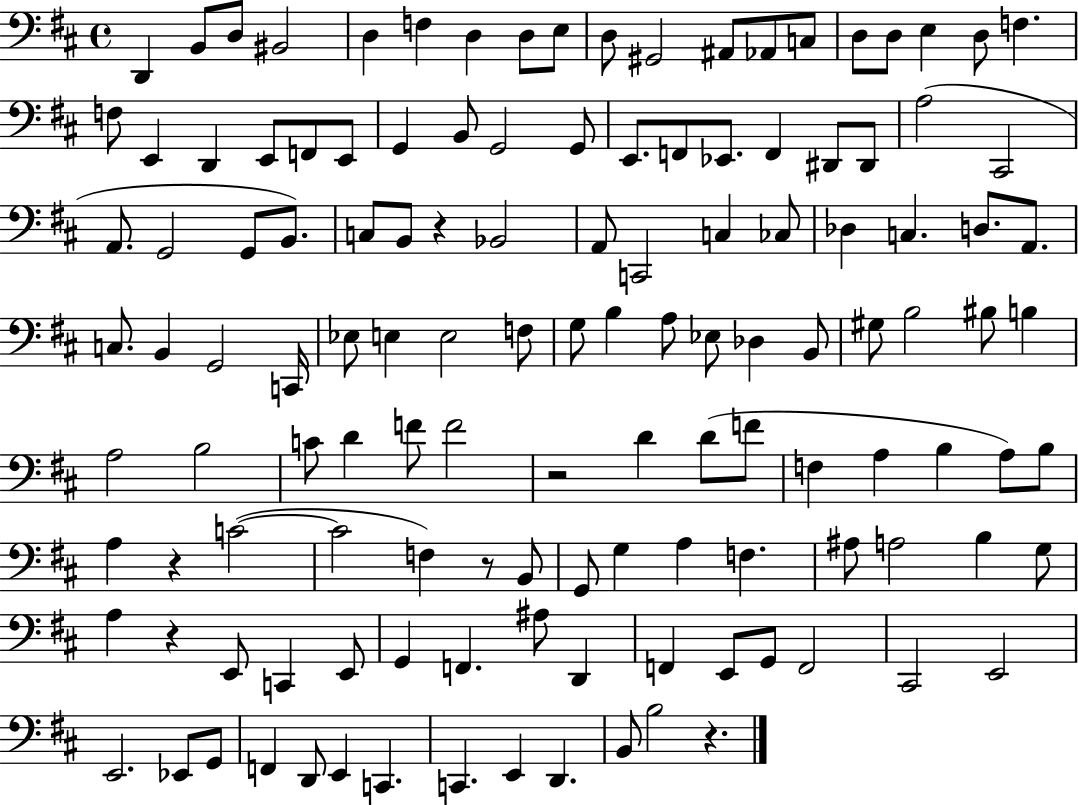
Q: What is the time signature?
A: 4/4